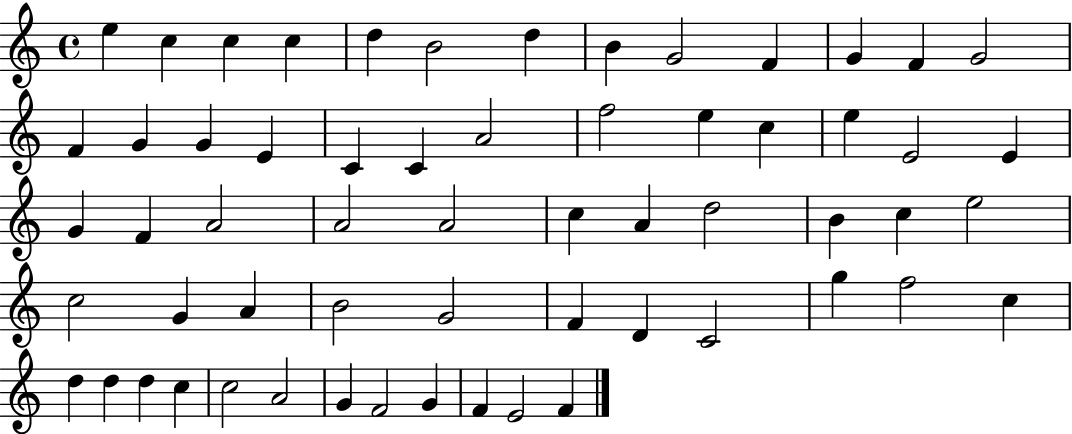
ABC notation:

X:1
T:
M:C
L:1/8
K:C
e2 c2 c2 c2 | d2 B4 d2 | B2 G4 F2 | G2 F2 G4 |
F2 G2 G2 E2 | C2 C2 A4 | f4 e2 c2 | e2 E4 E2 |
G2 F2 A4 | A4 A4 | c2 A2 d4 | B2 c2 e4 |
c4 G2 A2 | B4 G4 | F2 D2 C4 | g2 f4 c2 |
d2 d2 d2 c2 | c4 A4 | G2 F4 G2 | F2 E4 F2 |]